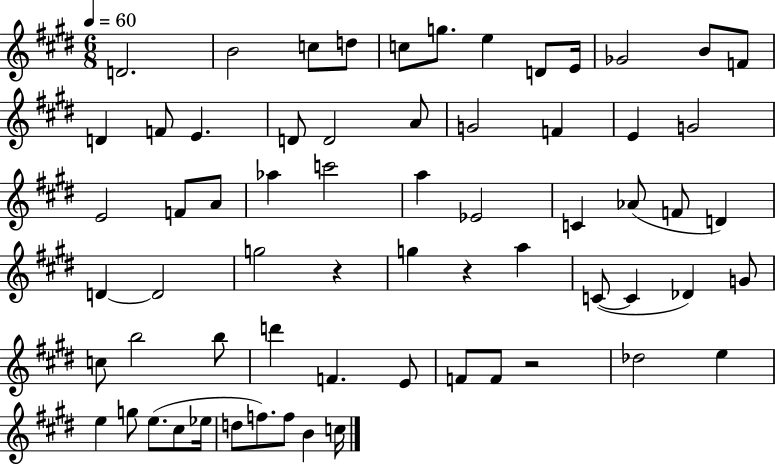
X:1
T:
M:6/8
L:1/8
Q:1/4=60
K:E
=D6 | B4 =c =d | =c =g3/2 e2 =D E/2 | _G4 B =F |
=D2 =F E3 | =D =D4 A | =G4 =F2 | E2 =G4 |
E4 =F A | _a2 =c'4 | a2 _E4 | =C2 (_A =F =D2) |
=D2- =D4 | =g4 z2 | =g2 z2 a2 | (=C- =C2 _D2) =G |
=c b4 b | =d'2 =F3 E | =F =F z4 | _d4 e2 |
e2 =g (e3/2 c _e/2 | =d =f3/2) =f B2 =c/2 |]